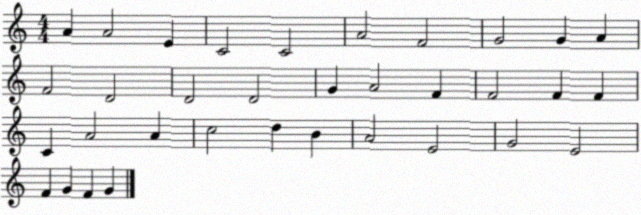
X:1
T:
M:4/4
L:1/8
K:C
A2 A4 E2 | C4 C4 | A4 F4 | G4 G2 A2 |
F4 D4 | D4 D4 | G2 A4 F2 | F4 F2 F2 |
C2 A4 A2 | c4 d2 B2 | A4 E4 | G4 E4 |
F2 G2 F2 G2 |]